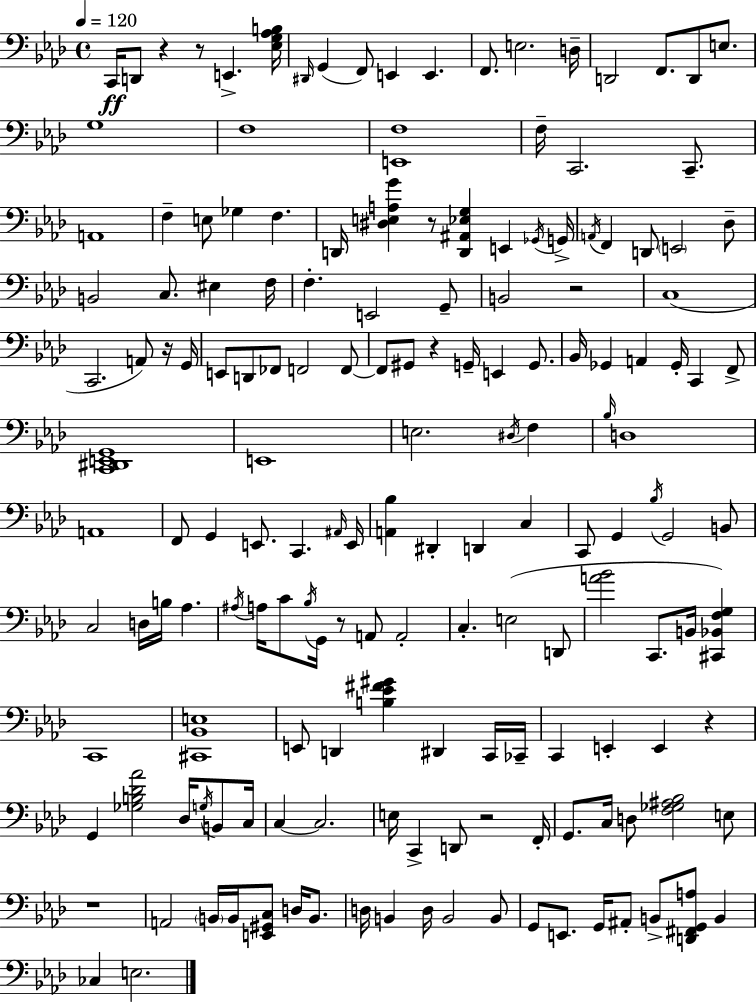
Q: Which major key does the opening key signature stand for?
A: Ab major